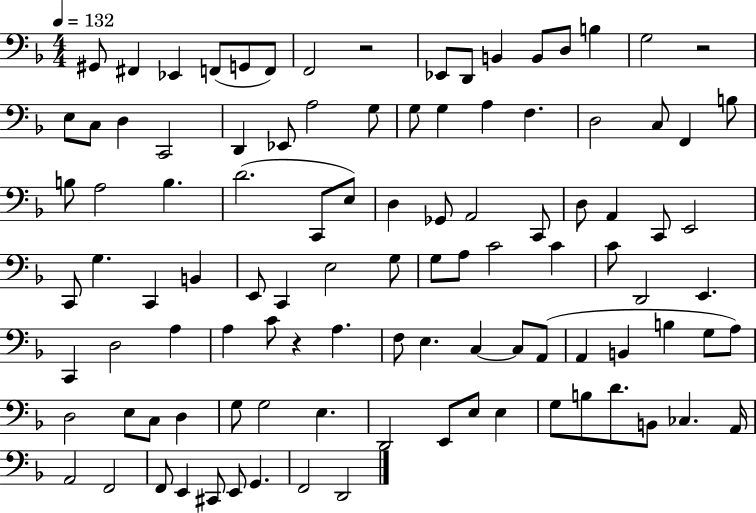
X:1
T:
M:4/4
L:1/8
Q:1/4=132
K:F clef=bass
^G,, ^F,,2 _E,,2 (=F,, =G,, =F,,) | F,,4 z4 | _E,, D,, =B,,2 =B,, D, =B,2 | G,4 z4 |
E, C, D,2 C,,4 | D,,2 _E,, A,4 G, | G, G,2 A,2 F,3 | D,4 C, F,,2 =B, |
=B, A,4 =B,3 | (D6 C,, E,) | D,2 _G,, A,,4 C,, | D, A,,2 C,, E,,4 |
C,, G,3 C,,2 =B,,2 | E,, C,,2 E,4 G, | G, A, C4 C2 | C D,,4 E,,3 |
C,,2 D,4 A,2 | A,2 C z2 A,3 | F, E,3 C,2- C, (A,, | A,,2 =B,,2 =B,2 G, A,) |
D,4 E, C, D,2 | G, G,4 E,3 | D,,4 E,, E, E,2 | G, =B, D3/2 =B,, _C,3 A,,/2 |
A,,4 F,,4 | F,, E,,2 ^C,, E,, G,,3 | F,,4 D,,4 |]